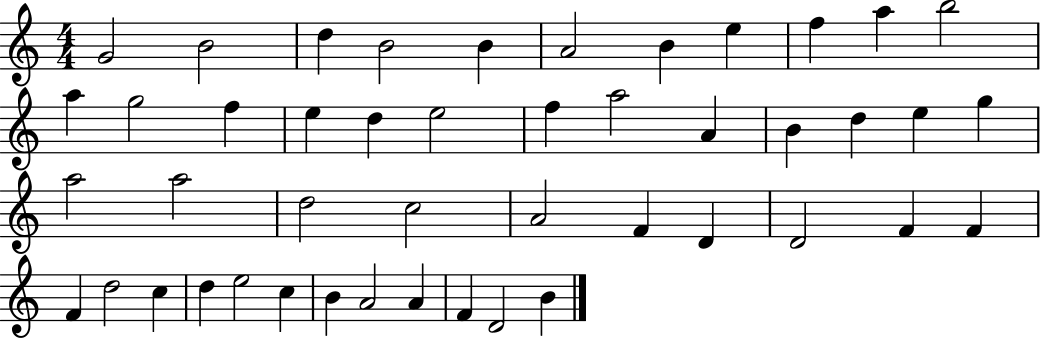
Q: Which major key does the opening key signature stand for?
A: C major